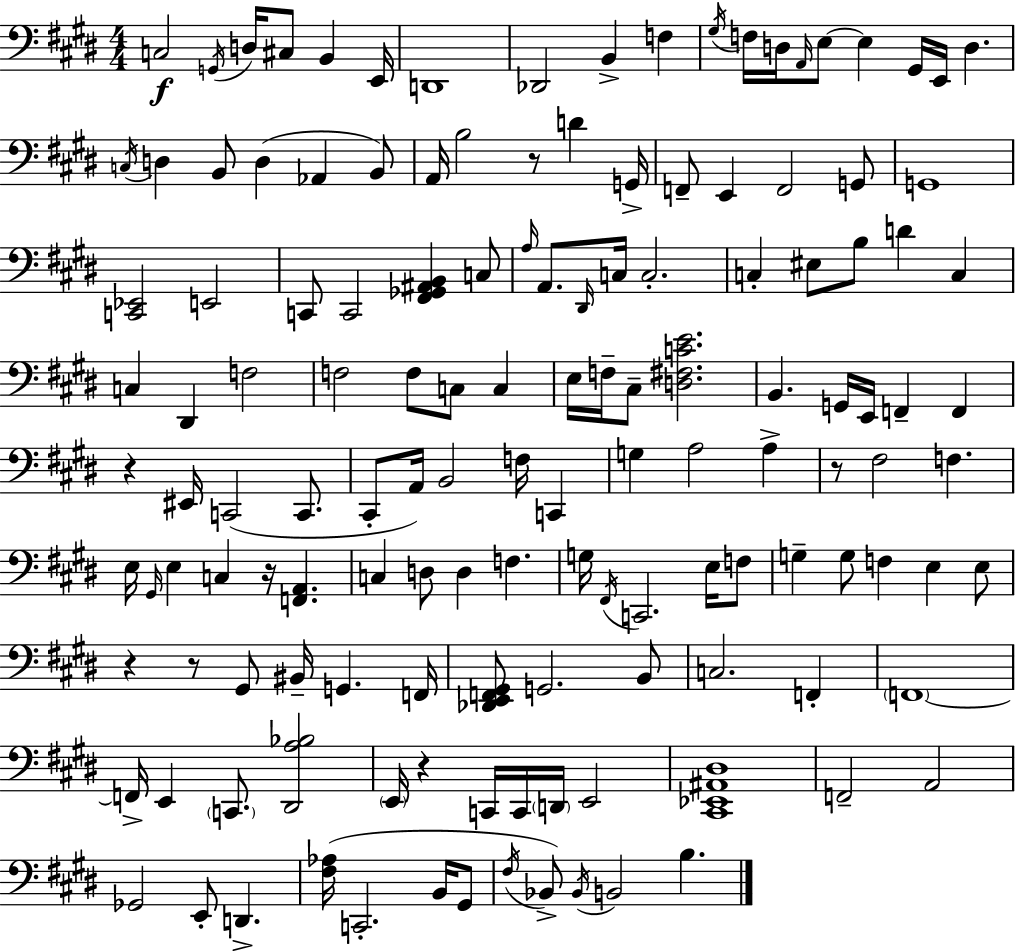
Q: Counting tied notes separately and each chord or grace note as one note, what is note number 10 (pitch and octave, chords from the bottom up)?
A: F3